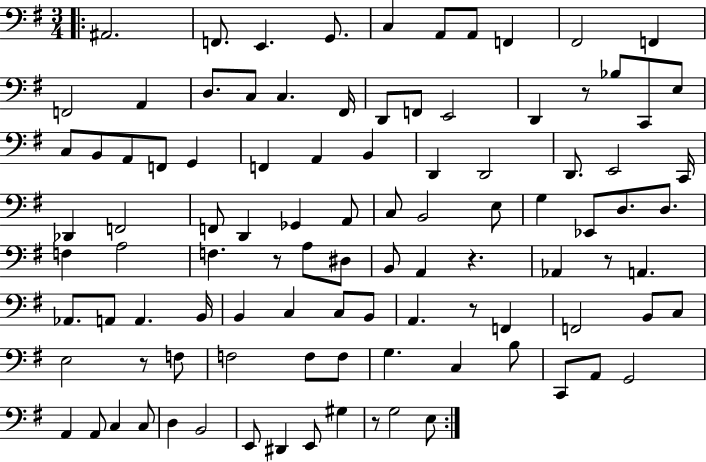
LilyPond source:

{
  \clef bass
  \numericTimeSignature
  \time 3/4
  \key g \major
  \repeat volta 2 { \bar ".|:" ais,2. | f,8. e,4. g,8. | c4 a,8 a,8 f,4 | fis,2 f,4 | \break f,2 a,4 | d8. c8 c4. fis,16 | d,8 f,8 e,2 | d,4 r8 bes8 c,8 e8 | \break c8 b,8 a,8 f,8 g,4 | f,4 a,4 b,4 | d,4 d,2 | d,8. e,2 c,16 | \break des,4 f,2 | f,8 d,4 ges,4 a,8 | c8 b,2 e8 | g4 ees,8 d8. d8. | \break f4 a2 | f4. r8 a8 dis8 | b,8 a,4 r4. | aes,4 r8 a,4. | \break aes,8. a,8 a,4. b,16 | b,4 c4 c8 b,8 | a,4. r8 f,4 | f,2 b,8 c8 | \break e2 r8 f8 | f2 f8 f8 | g4. c4 b8 | c,8 a,8 g,2 | \break a,4 a,8 c4 c8 | d4 b,2 | e,8 dis,4 e,8 gis4 | r8 g2 e8 | \break }
}